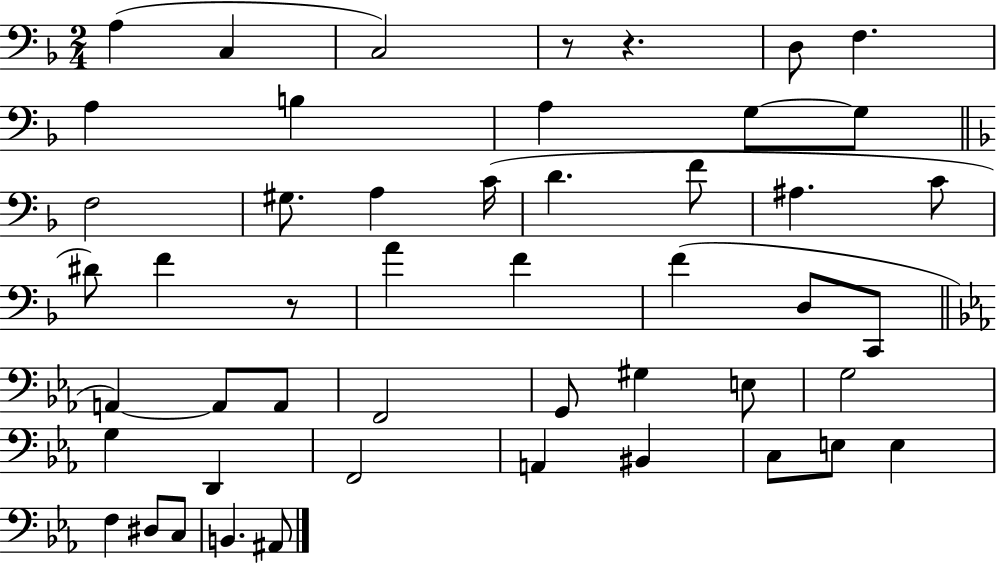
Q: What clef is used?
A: bass